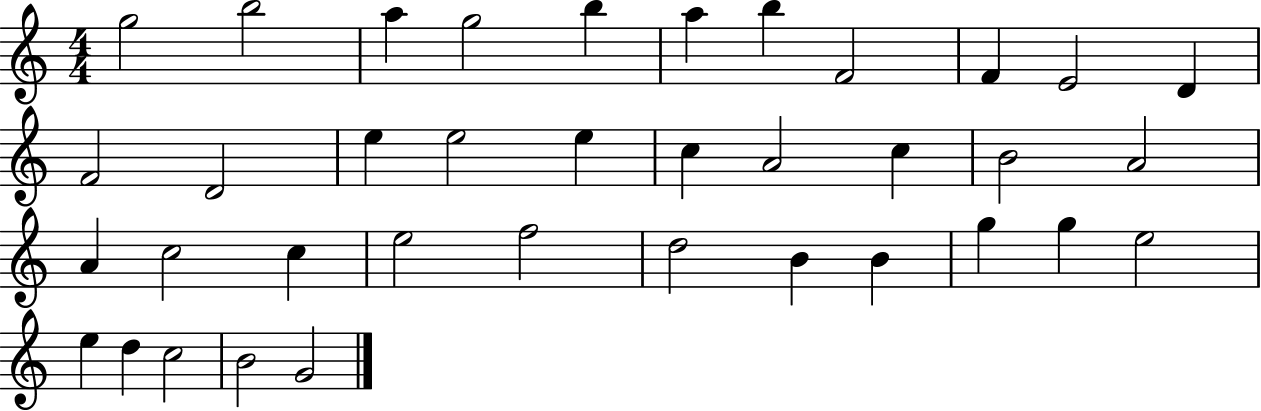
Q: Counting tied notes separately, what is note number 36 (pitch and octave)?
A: B4